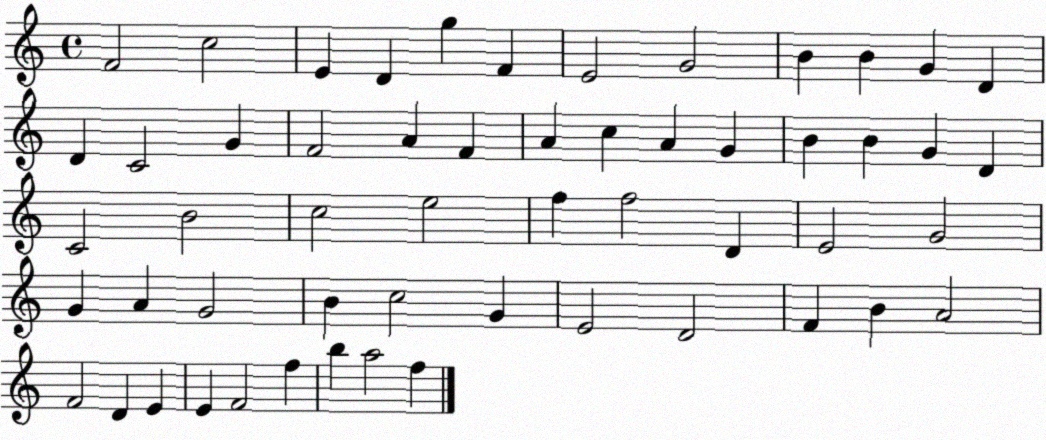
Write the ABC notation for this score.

X:1
T:
M:C
L:1/8
K:C
F4 c4 | E2 D2 g2 F2 | E4 G4 | B2 B2 G2 D2 |
D2 C4 G2 | F4 A2 F2 | A2 c2 A2 G2 | B2 B2 G2 D2 |
C4 B4 | c4 e4 | f2 f4 D2 | E4 G4 |
G2 A2 G4 | B2 c4 G2 | E4 D4 | F2 B2 A4 |
F4 D2 E2 | E2 F4 f2 | b2 a4 f2 |]